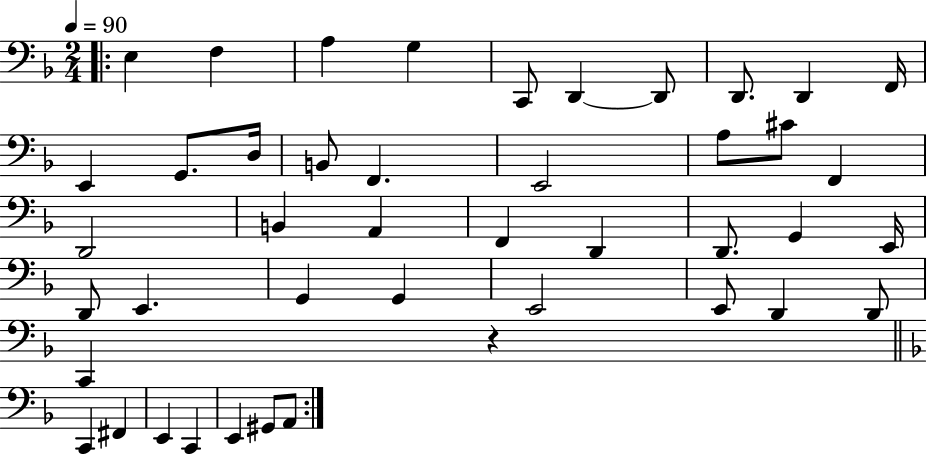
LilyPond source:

{
  \clef bass
  \numericTimeSignature
  \time 2/4
  \key f \major
  \tempo 4 = 90
  \repeat volta 2 { \bar ".|:" e4 f4 | a4 g4 | c,8 d,4~ d,8 | d,8. d,4 f,16 | \break e,4 g,8. d16 | b,8 f,4. | e,2 | a8 cis'8 f,4 | \break d,2 | b,4 a,4 | f,4 d,4 | d,8. g,4 e,16 | \break d,8 e,4. | g,4 g,4 | e,2 | e,8 d,4 d,8 | \break c,4 r4 | \bar "||" \break \key f \major c,4 fis,4 | e,4 c,4 | e,4 gis,8 a,8 | }
}